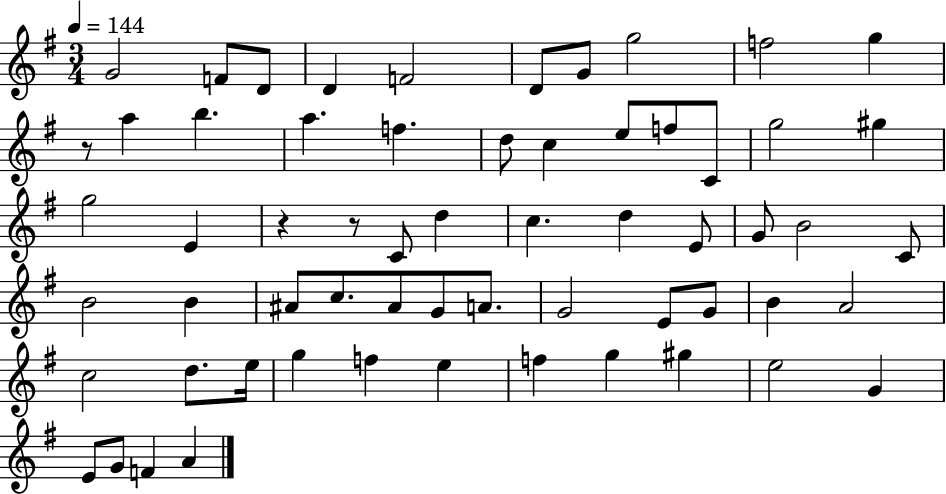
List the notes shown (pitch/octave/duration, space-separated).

G4/h F4/e D4/e D4/q F4/h D4/e G4/e G5/h F5/h G5/q R/e A5/q B5/q. A5/q. F5/q. D5/e C5/q E5/e F5/e C4/e G5/h G#5/q G5/h E4/q R/q R/e C4/e D5/q C5/q. D5/q E4/e G4/e B4/h C4/e B4/h B4/q A#4/e C5/e. A#4/e G4/e A4/e. G4/h E4/e G4/e B4/q A4/h C5/h D5/e. E5/s G5/q F5/q E5/q F5/q G5/q G#5/q E5/h G4/q E4/e G4/e F4/q A4/q